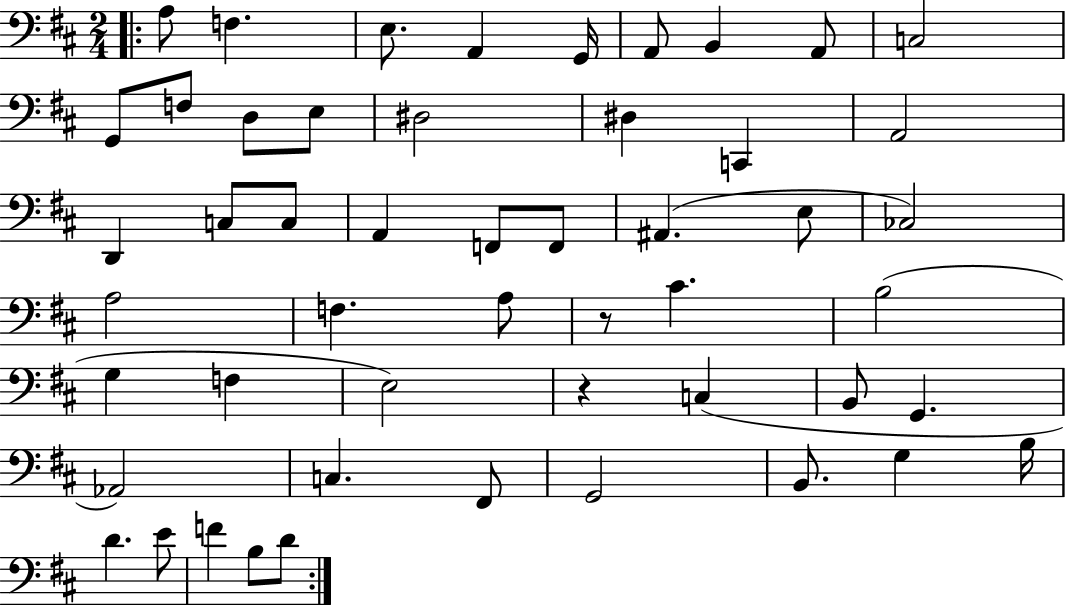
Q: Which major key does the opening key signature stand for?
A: D major